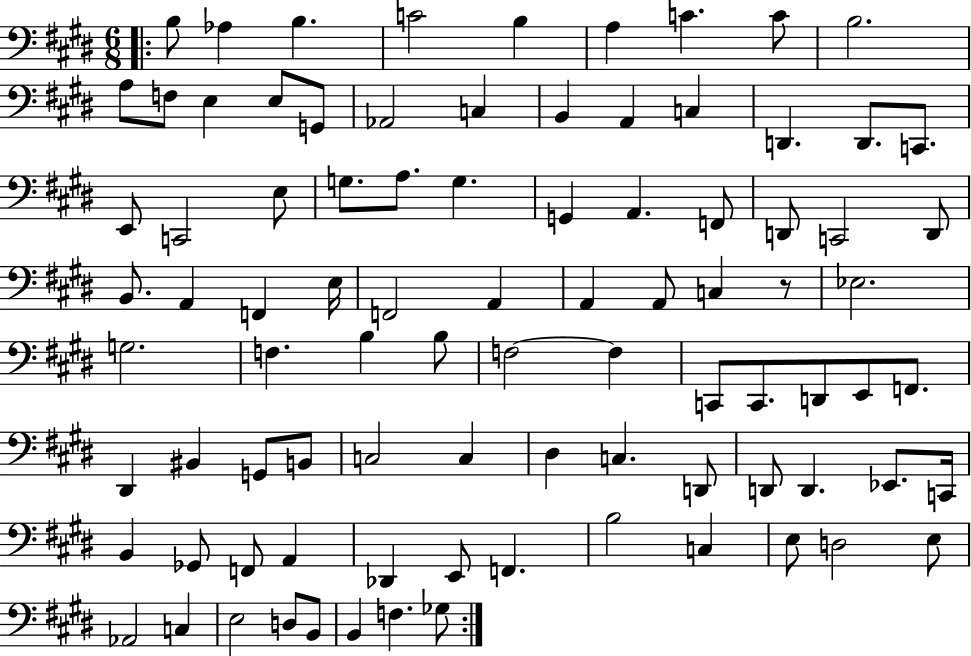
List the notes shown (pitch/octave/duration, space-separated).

B3/e Ab3/q B3/q. C4/h B3/q A3/q C4/q. C4/e B3/h. A3/e F3/e E3/q E3/e G2/e Ab2/h C3/q B2/q A2/q C3/q D2/q. D2/e. C2/e. E2/e C2/h E3/e G3/e. A3/e. G3/q. G2/q A2/q. F2/e D2/e C2/h D2/e B2/e. A2/q F2/q E3/s F2/h A2/q A2/q A2/e C3/q R/e Eb3/h. G3/h. F3/q. B3/q B3/e F3/h F3/q C2/e C2/e. D2/e E2/e F2/e. D#2/q B#2/q G2/e B2/e C3/h C3/q D#3/q C3/q. D2/e D2/e D2/q. Eb2/e. C2/s B2/q Gb2/e F2/e A2/q Db2/q E2/e F2/q. B3/h C3/q E3/e D3/h E3/e Ab2/h C3/q E3/h D3/e B2/e B2/q F3/q. Gb3/e